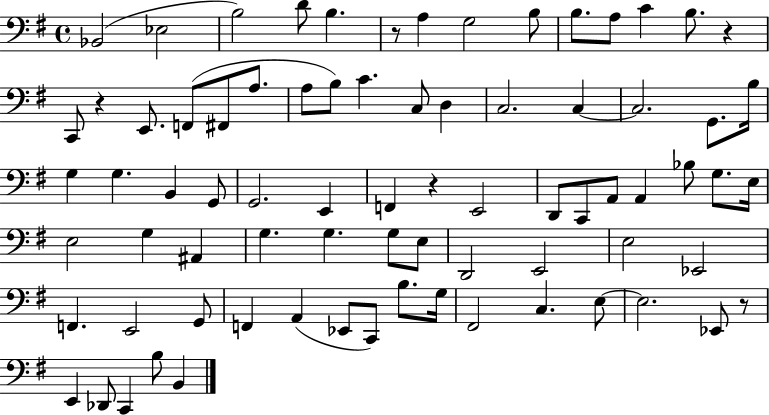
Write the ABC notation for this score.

X:1
T:
M:C
L:1/8
K:G clef=bass
(_B,,4 _E,4 | B,4) D B,3 | z A,2 G,4 B, | B,3/2 A, C2 B,3/2 z2 |
C,, z2 E,,3/2 (=F,, ^F,, A,3/2 | A, B,) C3 C, D,2 | C,6 C,2- | C,6 G,,3/2 B,/2 |
G,2 G,3 B,,2 G,, | G,,6 E,,2 | =F,,2 z2 E,,4 | D,, C,, A,, A,,2 _B, G,3/2 E,/2 |
E,4 G,2 ^A,,2 | G,3 G,3 G, E, | D,,4 E,,4 | E,4 _E,,4 |
=F,,3 E,,4 G,, | =F,,2 (A,,2 _E,, C,,) B,3/2 G,/2 | F,,4 C,3 E,- | E,6 _E,, z |
E,,2 _D,, C,,2 B, B,,2 |]